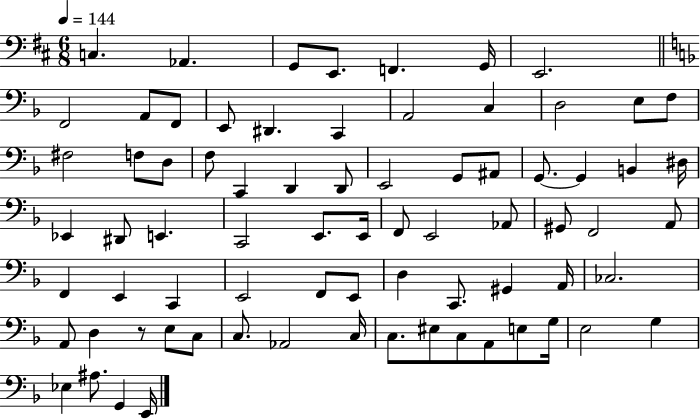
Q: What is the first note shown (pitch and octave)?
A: C3